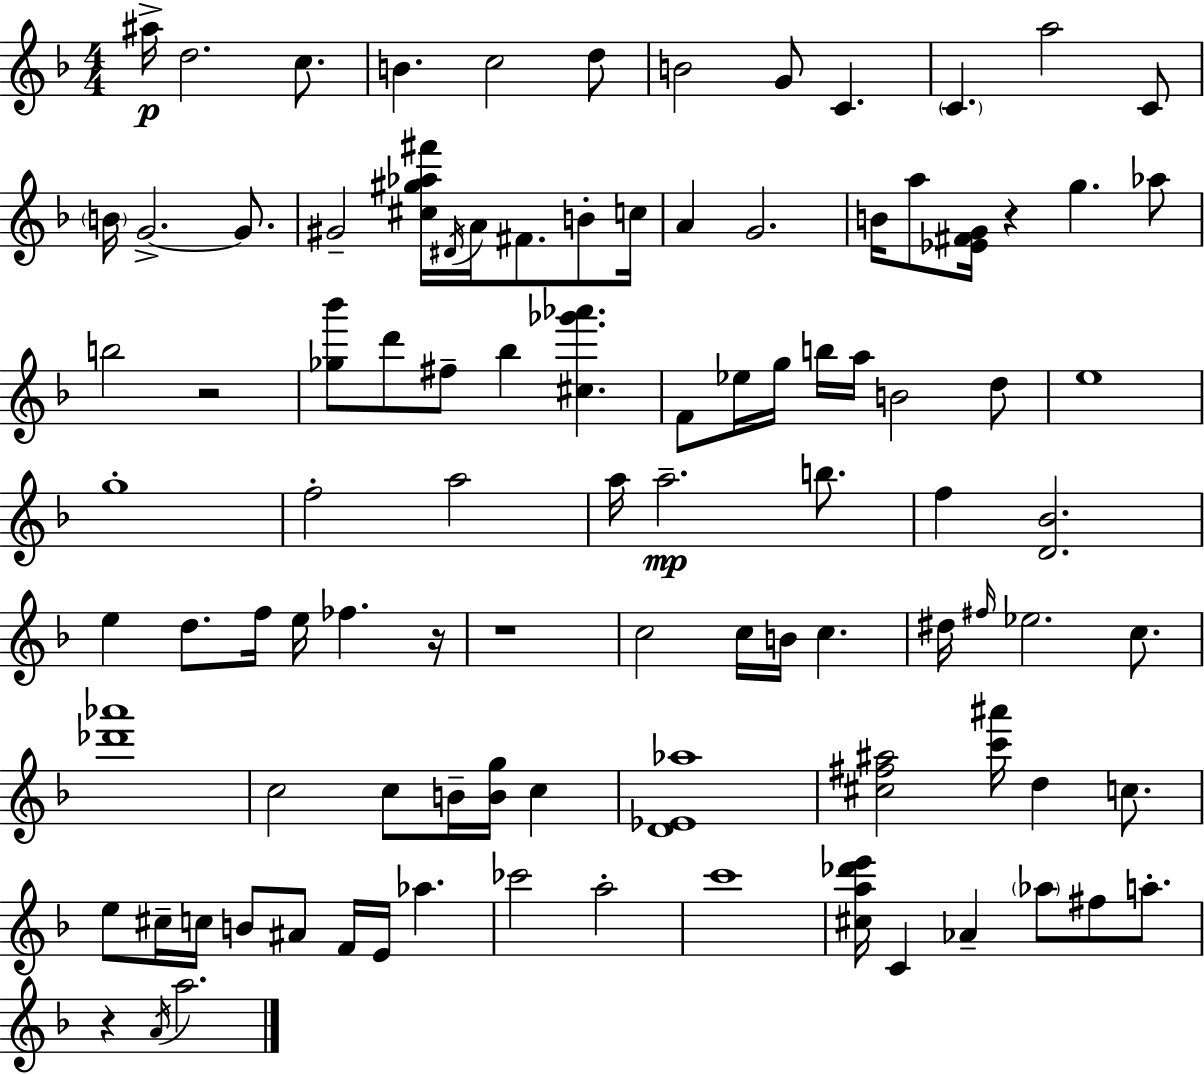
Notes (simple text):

A#5/s D5/h. C5/e. B4/q. C5/h D5/e B4/h G4/e C4/q. C4/q. A5/h C4/e B4/s G4/h. G4/e. G#4/h [C#5,G#5,Ab5,F#6]/s {D#4/s} A4/s F#4/e. B4/e C5/s A4/q G4/h. B4/s A5/e [Eb4,F#4,G4]/s R/q G5/q. Ab5/e B5/h R/h [Gb5,Bb6]/e D6/e F#5/e Bb5/q [C#5,Gb6,Ab6]/q. F4/e Eb5/s G5/s B5/s A5/s B4/h D5/e E5/w G5/w F5/h A5/h A5/s A5/h. B5/e. F5/q [D4,Bb4]/h. E5/q D5/e. F5/s E5/s Fb5/q. R/s R/w C5/h C5/s B4/s C5/q. D#5/s {F#5/s} Eb5/h. C5/e. [Db6,Ab6]/w C5/h C5/e B4/s [B4,G5]/s C5/q [D4,Eb4,Ab5]/w [C#5,F#5,A#5]/h [C6,A#6]/s D5/q C5/e. E5/e C#5/s C5/s B4/e A#4/e F4/s E4/s Ab5/q. Cb6/h A5/h C6/w [C#5,A5,Db6,E6]/s C4/q Ab4/q Ab5/e F#5/e A5/e. R/q {A4/s} A5/h.